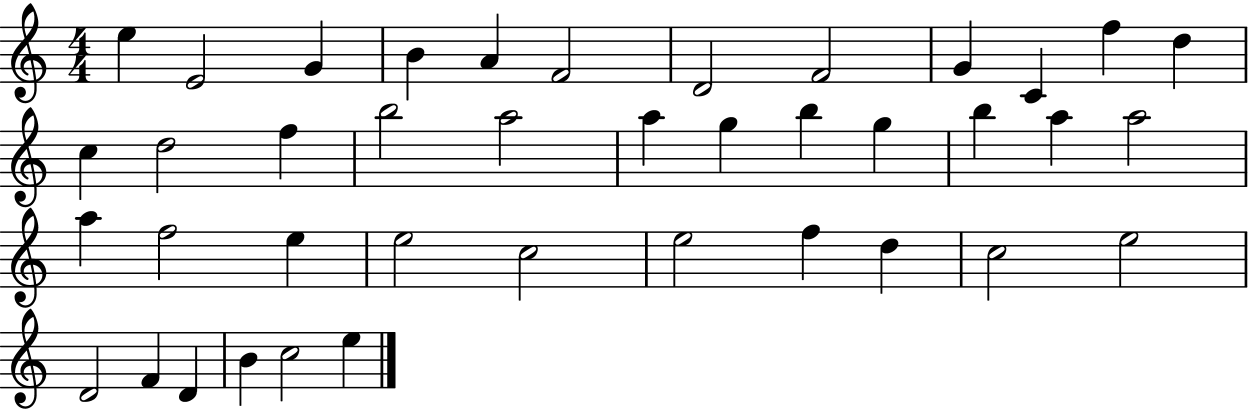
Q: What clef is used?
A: treble